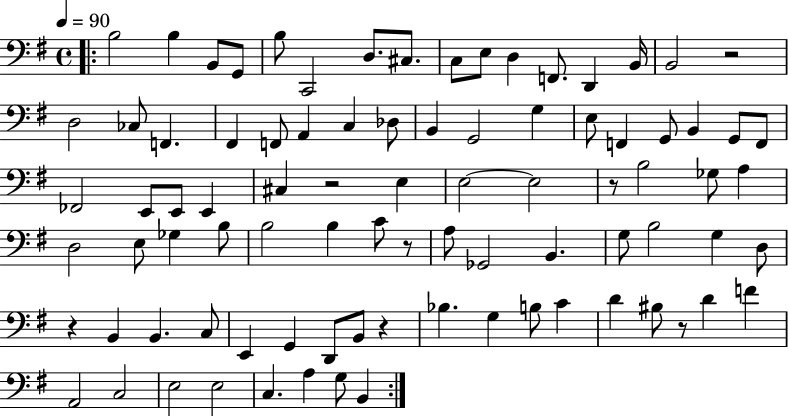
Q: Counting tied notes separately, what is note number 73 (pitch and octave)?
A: A2